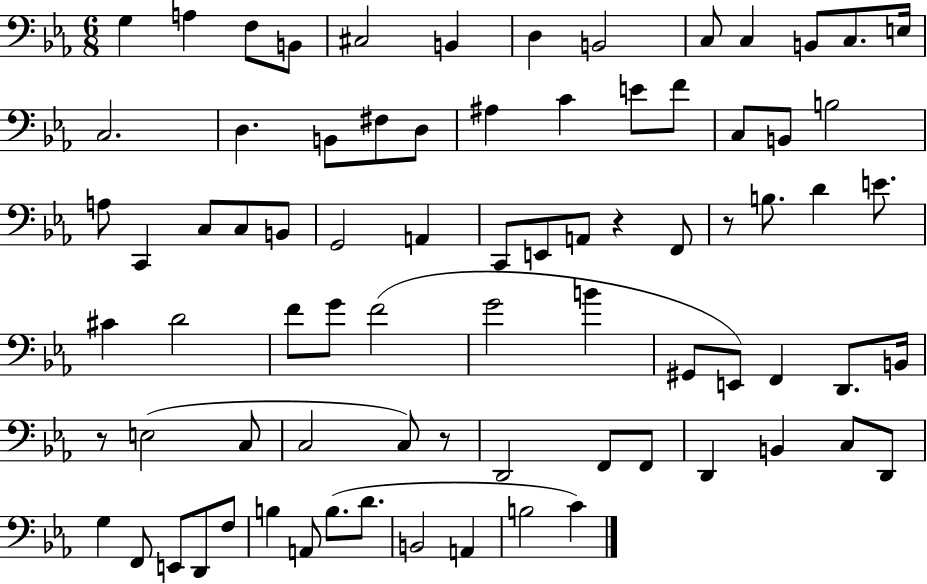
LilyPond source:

{
  \clef bass
  \numericTimeSignature
  \time 6/8
  \key ees \major
  g4 a4 f8 b,8 | cis2 b,4 | d4 b,2 | c8 c4 b,8 c8. e16 | \break c2. | d4. b,8 fis8 d8 | ais4 c'4 e'8 f'8 | c8 b,8 b2 | \break a8 c,4 c8 c8 b,8 | g,2 a,4 | c,8 e,8 a,8 r4 f,8 | r8 b8. d'4 e'8. | \break cis'4 d'2 | f'8 g'8 f'2( | g'2 b'4 | gis,8 e,8) f,4 d,8. b,16 | \break r8 e2( c8 | c2 c8) r8 | d,2 f,8 f,8 | d,4 b,4 c8 d,8 | \break g4 f,8 e,8 d,8 f8 | b4 a,8 b8.( d'8. | b,2 a,4 | b2 c'4) | \break \bar "|."
}